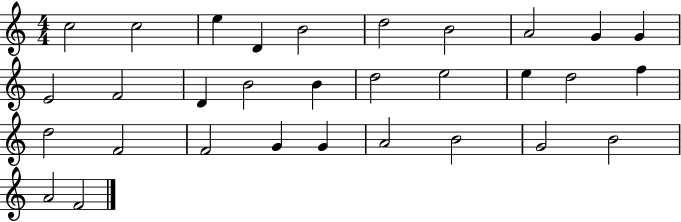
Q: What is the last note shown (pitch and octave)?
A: F4